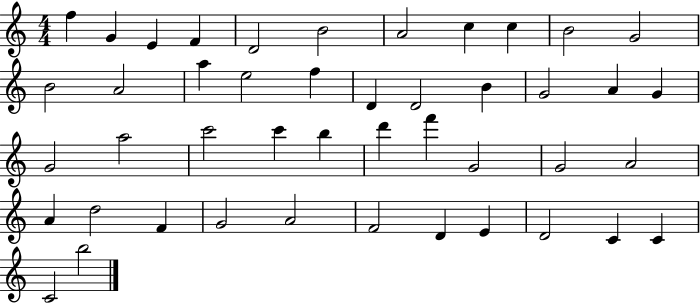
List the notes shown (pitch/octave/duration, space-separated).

F5/q G4/q E4/q F4/q D4/h B4/h A4/h C5/q C5/q B4/h G4/h B4/h A4/h A5/q E5/h F5/q D4/q D4/h B4/q G4/h A4/q G4/q G4/h A5/h C6/h C6/q B5/q D6/q F6/q G4/h G4/h A4/h A4/q D5/h F4/q G4/h A4/h F4/h D4/q E4/q D4/h C4/q C4/q C4/h B5/h